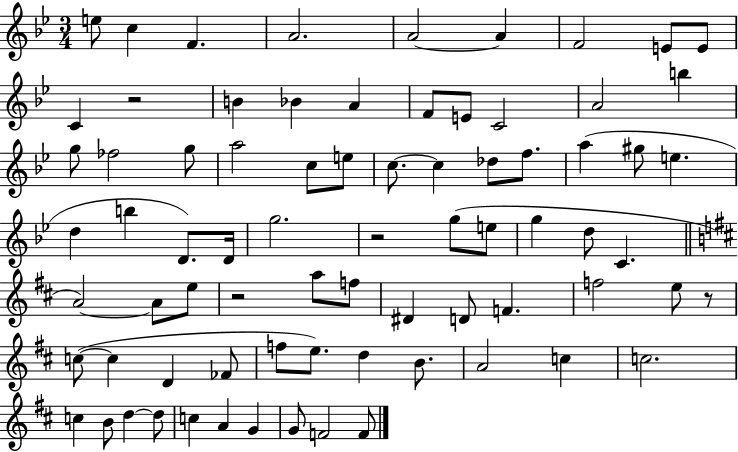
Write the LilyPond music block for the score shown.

{
  \clef treble
  \numericTimeSignature
  \time 3/4
  \key bes \major
  e''8 c''4 f'4. | a'2. | a'2~ a'4 | f'2 e'8 e'8 | \break c'4 r2 | b'4 bes'4 a'4 | f'8 e'8 c'2 | a'2 b''4 | \break g''8 fes''2 g''8 | a''2 c''8 e''8 | c''8.~ c''4 des''8 f''8. | a''4( gis''8 e''4. | \break d''4 b''4 d'8.) d'16 | g''2. | r2 g''8( e''8 | g''4 d''8 c'4. | \break \bar "||" \break \key d \major a'2~) a'8 e''8 | r2 a''8 f''8 | dis'4 d'8 f'4. | f''2 e''8 r8 | \break c''8~( c''4 d'4 fes'8 | f''8 e''8.) d''4 b'8. | a'2 c''4 | c''2. | \break c''4 b'8 d''4~ d''8 | c''4 a'4 g'4 | g'8 f'2 f'8 | \bar "|."
}